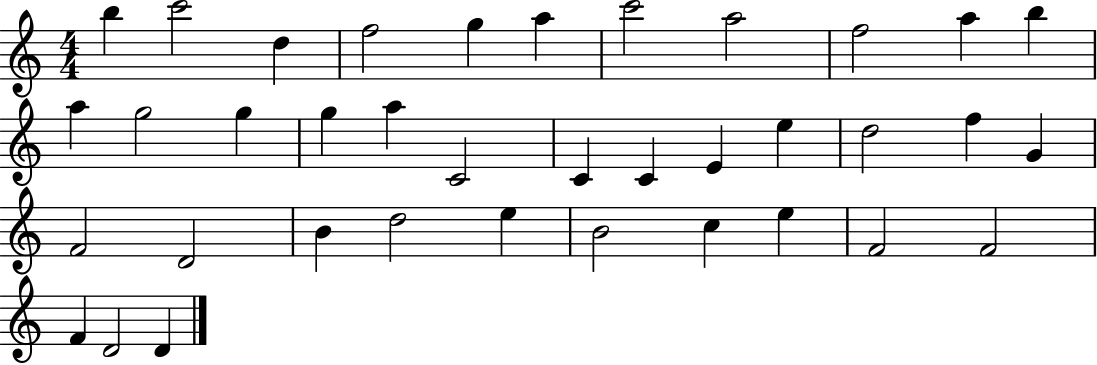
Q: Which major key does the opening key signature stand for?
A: C major